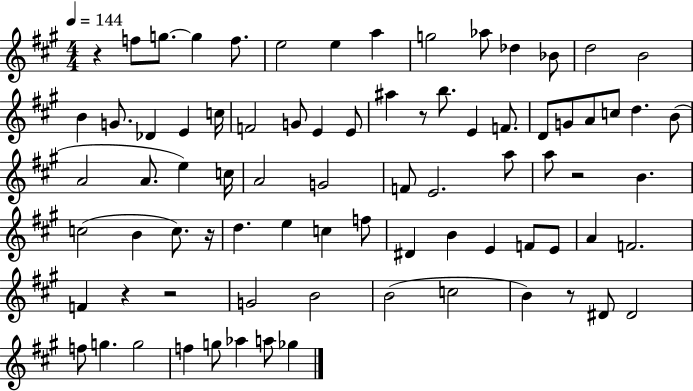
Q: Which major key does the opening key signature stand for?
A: A major